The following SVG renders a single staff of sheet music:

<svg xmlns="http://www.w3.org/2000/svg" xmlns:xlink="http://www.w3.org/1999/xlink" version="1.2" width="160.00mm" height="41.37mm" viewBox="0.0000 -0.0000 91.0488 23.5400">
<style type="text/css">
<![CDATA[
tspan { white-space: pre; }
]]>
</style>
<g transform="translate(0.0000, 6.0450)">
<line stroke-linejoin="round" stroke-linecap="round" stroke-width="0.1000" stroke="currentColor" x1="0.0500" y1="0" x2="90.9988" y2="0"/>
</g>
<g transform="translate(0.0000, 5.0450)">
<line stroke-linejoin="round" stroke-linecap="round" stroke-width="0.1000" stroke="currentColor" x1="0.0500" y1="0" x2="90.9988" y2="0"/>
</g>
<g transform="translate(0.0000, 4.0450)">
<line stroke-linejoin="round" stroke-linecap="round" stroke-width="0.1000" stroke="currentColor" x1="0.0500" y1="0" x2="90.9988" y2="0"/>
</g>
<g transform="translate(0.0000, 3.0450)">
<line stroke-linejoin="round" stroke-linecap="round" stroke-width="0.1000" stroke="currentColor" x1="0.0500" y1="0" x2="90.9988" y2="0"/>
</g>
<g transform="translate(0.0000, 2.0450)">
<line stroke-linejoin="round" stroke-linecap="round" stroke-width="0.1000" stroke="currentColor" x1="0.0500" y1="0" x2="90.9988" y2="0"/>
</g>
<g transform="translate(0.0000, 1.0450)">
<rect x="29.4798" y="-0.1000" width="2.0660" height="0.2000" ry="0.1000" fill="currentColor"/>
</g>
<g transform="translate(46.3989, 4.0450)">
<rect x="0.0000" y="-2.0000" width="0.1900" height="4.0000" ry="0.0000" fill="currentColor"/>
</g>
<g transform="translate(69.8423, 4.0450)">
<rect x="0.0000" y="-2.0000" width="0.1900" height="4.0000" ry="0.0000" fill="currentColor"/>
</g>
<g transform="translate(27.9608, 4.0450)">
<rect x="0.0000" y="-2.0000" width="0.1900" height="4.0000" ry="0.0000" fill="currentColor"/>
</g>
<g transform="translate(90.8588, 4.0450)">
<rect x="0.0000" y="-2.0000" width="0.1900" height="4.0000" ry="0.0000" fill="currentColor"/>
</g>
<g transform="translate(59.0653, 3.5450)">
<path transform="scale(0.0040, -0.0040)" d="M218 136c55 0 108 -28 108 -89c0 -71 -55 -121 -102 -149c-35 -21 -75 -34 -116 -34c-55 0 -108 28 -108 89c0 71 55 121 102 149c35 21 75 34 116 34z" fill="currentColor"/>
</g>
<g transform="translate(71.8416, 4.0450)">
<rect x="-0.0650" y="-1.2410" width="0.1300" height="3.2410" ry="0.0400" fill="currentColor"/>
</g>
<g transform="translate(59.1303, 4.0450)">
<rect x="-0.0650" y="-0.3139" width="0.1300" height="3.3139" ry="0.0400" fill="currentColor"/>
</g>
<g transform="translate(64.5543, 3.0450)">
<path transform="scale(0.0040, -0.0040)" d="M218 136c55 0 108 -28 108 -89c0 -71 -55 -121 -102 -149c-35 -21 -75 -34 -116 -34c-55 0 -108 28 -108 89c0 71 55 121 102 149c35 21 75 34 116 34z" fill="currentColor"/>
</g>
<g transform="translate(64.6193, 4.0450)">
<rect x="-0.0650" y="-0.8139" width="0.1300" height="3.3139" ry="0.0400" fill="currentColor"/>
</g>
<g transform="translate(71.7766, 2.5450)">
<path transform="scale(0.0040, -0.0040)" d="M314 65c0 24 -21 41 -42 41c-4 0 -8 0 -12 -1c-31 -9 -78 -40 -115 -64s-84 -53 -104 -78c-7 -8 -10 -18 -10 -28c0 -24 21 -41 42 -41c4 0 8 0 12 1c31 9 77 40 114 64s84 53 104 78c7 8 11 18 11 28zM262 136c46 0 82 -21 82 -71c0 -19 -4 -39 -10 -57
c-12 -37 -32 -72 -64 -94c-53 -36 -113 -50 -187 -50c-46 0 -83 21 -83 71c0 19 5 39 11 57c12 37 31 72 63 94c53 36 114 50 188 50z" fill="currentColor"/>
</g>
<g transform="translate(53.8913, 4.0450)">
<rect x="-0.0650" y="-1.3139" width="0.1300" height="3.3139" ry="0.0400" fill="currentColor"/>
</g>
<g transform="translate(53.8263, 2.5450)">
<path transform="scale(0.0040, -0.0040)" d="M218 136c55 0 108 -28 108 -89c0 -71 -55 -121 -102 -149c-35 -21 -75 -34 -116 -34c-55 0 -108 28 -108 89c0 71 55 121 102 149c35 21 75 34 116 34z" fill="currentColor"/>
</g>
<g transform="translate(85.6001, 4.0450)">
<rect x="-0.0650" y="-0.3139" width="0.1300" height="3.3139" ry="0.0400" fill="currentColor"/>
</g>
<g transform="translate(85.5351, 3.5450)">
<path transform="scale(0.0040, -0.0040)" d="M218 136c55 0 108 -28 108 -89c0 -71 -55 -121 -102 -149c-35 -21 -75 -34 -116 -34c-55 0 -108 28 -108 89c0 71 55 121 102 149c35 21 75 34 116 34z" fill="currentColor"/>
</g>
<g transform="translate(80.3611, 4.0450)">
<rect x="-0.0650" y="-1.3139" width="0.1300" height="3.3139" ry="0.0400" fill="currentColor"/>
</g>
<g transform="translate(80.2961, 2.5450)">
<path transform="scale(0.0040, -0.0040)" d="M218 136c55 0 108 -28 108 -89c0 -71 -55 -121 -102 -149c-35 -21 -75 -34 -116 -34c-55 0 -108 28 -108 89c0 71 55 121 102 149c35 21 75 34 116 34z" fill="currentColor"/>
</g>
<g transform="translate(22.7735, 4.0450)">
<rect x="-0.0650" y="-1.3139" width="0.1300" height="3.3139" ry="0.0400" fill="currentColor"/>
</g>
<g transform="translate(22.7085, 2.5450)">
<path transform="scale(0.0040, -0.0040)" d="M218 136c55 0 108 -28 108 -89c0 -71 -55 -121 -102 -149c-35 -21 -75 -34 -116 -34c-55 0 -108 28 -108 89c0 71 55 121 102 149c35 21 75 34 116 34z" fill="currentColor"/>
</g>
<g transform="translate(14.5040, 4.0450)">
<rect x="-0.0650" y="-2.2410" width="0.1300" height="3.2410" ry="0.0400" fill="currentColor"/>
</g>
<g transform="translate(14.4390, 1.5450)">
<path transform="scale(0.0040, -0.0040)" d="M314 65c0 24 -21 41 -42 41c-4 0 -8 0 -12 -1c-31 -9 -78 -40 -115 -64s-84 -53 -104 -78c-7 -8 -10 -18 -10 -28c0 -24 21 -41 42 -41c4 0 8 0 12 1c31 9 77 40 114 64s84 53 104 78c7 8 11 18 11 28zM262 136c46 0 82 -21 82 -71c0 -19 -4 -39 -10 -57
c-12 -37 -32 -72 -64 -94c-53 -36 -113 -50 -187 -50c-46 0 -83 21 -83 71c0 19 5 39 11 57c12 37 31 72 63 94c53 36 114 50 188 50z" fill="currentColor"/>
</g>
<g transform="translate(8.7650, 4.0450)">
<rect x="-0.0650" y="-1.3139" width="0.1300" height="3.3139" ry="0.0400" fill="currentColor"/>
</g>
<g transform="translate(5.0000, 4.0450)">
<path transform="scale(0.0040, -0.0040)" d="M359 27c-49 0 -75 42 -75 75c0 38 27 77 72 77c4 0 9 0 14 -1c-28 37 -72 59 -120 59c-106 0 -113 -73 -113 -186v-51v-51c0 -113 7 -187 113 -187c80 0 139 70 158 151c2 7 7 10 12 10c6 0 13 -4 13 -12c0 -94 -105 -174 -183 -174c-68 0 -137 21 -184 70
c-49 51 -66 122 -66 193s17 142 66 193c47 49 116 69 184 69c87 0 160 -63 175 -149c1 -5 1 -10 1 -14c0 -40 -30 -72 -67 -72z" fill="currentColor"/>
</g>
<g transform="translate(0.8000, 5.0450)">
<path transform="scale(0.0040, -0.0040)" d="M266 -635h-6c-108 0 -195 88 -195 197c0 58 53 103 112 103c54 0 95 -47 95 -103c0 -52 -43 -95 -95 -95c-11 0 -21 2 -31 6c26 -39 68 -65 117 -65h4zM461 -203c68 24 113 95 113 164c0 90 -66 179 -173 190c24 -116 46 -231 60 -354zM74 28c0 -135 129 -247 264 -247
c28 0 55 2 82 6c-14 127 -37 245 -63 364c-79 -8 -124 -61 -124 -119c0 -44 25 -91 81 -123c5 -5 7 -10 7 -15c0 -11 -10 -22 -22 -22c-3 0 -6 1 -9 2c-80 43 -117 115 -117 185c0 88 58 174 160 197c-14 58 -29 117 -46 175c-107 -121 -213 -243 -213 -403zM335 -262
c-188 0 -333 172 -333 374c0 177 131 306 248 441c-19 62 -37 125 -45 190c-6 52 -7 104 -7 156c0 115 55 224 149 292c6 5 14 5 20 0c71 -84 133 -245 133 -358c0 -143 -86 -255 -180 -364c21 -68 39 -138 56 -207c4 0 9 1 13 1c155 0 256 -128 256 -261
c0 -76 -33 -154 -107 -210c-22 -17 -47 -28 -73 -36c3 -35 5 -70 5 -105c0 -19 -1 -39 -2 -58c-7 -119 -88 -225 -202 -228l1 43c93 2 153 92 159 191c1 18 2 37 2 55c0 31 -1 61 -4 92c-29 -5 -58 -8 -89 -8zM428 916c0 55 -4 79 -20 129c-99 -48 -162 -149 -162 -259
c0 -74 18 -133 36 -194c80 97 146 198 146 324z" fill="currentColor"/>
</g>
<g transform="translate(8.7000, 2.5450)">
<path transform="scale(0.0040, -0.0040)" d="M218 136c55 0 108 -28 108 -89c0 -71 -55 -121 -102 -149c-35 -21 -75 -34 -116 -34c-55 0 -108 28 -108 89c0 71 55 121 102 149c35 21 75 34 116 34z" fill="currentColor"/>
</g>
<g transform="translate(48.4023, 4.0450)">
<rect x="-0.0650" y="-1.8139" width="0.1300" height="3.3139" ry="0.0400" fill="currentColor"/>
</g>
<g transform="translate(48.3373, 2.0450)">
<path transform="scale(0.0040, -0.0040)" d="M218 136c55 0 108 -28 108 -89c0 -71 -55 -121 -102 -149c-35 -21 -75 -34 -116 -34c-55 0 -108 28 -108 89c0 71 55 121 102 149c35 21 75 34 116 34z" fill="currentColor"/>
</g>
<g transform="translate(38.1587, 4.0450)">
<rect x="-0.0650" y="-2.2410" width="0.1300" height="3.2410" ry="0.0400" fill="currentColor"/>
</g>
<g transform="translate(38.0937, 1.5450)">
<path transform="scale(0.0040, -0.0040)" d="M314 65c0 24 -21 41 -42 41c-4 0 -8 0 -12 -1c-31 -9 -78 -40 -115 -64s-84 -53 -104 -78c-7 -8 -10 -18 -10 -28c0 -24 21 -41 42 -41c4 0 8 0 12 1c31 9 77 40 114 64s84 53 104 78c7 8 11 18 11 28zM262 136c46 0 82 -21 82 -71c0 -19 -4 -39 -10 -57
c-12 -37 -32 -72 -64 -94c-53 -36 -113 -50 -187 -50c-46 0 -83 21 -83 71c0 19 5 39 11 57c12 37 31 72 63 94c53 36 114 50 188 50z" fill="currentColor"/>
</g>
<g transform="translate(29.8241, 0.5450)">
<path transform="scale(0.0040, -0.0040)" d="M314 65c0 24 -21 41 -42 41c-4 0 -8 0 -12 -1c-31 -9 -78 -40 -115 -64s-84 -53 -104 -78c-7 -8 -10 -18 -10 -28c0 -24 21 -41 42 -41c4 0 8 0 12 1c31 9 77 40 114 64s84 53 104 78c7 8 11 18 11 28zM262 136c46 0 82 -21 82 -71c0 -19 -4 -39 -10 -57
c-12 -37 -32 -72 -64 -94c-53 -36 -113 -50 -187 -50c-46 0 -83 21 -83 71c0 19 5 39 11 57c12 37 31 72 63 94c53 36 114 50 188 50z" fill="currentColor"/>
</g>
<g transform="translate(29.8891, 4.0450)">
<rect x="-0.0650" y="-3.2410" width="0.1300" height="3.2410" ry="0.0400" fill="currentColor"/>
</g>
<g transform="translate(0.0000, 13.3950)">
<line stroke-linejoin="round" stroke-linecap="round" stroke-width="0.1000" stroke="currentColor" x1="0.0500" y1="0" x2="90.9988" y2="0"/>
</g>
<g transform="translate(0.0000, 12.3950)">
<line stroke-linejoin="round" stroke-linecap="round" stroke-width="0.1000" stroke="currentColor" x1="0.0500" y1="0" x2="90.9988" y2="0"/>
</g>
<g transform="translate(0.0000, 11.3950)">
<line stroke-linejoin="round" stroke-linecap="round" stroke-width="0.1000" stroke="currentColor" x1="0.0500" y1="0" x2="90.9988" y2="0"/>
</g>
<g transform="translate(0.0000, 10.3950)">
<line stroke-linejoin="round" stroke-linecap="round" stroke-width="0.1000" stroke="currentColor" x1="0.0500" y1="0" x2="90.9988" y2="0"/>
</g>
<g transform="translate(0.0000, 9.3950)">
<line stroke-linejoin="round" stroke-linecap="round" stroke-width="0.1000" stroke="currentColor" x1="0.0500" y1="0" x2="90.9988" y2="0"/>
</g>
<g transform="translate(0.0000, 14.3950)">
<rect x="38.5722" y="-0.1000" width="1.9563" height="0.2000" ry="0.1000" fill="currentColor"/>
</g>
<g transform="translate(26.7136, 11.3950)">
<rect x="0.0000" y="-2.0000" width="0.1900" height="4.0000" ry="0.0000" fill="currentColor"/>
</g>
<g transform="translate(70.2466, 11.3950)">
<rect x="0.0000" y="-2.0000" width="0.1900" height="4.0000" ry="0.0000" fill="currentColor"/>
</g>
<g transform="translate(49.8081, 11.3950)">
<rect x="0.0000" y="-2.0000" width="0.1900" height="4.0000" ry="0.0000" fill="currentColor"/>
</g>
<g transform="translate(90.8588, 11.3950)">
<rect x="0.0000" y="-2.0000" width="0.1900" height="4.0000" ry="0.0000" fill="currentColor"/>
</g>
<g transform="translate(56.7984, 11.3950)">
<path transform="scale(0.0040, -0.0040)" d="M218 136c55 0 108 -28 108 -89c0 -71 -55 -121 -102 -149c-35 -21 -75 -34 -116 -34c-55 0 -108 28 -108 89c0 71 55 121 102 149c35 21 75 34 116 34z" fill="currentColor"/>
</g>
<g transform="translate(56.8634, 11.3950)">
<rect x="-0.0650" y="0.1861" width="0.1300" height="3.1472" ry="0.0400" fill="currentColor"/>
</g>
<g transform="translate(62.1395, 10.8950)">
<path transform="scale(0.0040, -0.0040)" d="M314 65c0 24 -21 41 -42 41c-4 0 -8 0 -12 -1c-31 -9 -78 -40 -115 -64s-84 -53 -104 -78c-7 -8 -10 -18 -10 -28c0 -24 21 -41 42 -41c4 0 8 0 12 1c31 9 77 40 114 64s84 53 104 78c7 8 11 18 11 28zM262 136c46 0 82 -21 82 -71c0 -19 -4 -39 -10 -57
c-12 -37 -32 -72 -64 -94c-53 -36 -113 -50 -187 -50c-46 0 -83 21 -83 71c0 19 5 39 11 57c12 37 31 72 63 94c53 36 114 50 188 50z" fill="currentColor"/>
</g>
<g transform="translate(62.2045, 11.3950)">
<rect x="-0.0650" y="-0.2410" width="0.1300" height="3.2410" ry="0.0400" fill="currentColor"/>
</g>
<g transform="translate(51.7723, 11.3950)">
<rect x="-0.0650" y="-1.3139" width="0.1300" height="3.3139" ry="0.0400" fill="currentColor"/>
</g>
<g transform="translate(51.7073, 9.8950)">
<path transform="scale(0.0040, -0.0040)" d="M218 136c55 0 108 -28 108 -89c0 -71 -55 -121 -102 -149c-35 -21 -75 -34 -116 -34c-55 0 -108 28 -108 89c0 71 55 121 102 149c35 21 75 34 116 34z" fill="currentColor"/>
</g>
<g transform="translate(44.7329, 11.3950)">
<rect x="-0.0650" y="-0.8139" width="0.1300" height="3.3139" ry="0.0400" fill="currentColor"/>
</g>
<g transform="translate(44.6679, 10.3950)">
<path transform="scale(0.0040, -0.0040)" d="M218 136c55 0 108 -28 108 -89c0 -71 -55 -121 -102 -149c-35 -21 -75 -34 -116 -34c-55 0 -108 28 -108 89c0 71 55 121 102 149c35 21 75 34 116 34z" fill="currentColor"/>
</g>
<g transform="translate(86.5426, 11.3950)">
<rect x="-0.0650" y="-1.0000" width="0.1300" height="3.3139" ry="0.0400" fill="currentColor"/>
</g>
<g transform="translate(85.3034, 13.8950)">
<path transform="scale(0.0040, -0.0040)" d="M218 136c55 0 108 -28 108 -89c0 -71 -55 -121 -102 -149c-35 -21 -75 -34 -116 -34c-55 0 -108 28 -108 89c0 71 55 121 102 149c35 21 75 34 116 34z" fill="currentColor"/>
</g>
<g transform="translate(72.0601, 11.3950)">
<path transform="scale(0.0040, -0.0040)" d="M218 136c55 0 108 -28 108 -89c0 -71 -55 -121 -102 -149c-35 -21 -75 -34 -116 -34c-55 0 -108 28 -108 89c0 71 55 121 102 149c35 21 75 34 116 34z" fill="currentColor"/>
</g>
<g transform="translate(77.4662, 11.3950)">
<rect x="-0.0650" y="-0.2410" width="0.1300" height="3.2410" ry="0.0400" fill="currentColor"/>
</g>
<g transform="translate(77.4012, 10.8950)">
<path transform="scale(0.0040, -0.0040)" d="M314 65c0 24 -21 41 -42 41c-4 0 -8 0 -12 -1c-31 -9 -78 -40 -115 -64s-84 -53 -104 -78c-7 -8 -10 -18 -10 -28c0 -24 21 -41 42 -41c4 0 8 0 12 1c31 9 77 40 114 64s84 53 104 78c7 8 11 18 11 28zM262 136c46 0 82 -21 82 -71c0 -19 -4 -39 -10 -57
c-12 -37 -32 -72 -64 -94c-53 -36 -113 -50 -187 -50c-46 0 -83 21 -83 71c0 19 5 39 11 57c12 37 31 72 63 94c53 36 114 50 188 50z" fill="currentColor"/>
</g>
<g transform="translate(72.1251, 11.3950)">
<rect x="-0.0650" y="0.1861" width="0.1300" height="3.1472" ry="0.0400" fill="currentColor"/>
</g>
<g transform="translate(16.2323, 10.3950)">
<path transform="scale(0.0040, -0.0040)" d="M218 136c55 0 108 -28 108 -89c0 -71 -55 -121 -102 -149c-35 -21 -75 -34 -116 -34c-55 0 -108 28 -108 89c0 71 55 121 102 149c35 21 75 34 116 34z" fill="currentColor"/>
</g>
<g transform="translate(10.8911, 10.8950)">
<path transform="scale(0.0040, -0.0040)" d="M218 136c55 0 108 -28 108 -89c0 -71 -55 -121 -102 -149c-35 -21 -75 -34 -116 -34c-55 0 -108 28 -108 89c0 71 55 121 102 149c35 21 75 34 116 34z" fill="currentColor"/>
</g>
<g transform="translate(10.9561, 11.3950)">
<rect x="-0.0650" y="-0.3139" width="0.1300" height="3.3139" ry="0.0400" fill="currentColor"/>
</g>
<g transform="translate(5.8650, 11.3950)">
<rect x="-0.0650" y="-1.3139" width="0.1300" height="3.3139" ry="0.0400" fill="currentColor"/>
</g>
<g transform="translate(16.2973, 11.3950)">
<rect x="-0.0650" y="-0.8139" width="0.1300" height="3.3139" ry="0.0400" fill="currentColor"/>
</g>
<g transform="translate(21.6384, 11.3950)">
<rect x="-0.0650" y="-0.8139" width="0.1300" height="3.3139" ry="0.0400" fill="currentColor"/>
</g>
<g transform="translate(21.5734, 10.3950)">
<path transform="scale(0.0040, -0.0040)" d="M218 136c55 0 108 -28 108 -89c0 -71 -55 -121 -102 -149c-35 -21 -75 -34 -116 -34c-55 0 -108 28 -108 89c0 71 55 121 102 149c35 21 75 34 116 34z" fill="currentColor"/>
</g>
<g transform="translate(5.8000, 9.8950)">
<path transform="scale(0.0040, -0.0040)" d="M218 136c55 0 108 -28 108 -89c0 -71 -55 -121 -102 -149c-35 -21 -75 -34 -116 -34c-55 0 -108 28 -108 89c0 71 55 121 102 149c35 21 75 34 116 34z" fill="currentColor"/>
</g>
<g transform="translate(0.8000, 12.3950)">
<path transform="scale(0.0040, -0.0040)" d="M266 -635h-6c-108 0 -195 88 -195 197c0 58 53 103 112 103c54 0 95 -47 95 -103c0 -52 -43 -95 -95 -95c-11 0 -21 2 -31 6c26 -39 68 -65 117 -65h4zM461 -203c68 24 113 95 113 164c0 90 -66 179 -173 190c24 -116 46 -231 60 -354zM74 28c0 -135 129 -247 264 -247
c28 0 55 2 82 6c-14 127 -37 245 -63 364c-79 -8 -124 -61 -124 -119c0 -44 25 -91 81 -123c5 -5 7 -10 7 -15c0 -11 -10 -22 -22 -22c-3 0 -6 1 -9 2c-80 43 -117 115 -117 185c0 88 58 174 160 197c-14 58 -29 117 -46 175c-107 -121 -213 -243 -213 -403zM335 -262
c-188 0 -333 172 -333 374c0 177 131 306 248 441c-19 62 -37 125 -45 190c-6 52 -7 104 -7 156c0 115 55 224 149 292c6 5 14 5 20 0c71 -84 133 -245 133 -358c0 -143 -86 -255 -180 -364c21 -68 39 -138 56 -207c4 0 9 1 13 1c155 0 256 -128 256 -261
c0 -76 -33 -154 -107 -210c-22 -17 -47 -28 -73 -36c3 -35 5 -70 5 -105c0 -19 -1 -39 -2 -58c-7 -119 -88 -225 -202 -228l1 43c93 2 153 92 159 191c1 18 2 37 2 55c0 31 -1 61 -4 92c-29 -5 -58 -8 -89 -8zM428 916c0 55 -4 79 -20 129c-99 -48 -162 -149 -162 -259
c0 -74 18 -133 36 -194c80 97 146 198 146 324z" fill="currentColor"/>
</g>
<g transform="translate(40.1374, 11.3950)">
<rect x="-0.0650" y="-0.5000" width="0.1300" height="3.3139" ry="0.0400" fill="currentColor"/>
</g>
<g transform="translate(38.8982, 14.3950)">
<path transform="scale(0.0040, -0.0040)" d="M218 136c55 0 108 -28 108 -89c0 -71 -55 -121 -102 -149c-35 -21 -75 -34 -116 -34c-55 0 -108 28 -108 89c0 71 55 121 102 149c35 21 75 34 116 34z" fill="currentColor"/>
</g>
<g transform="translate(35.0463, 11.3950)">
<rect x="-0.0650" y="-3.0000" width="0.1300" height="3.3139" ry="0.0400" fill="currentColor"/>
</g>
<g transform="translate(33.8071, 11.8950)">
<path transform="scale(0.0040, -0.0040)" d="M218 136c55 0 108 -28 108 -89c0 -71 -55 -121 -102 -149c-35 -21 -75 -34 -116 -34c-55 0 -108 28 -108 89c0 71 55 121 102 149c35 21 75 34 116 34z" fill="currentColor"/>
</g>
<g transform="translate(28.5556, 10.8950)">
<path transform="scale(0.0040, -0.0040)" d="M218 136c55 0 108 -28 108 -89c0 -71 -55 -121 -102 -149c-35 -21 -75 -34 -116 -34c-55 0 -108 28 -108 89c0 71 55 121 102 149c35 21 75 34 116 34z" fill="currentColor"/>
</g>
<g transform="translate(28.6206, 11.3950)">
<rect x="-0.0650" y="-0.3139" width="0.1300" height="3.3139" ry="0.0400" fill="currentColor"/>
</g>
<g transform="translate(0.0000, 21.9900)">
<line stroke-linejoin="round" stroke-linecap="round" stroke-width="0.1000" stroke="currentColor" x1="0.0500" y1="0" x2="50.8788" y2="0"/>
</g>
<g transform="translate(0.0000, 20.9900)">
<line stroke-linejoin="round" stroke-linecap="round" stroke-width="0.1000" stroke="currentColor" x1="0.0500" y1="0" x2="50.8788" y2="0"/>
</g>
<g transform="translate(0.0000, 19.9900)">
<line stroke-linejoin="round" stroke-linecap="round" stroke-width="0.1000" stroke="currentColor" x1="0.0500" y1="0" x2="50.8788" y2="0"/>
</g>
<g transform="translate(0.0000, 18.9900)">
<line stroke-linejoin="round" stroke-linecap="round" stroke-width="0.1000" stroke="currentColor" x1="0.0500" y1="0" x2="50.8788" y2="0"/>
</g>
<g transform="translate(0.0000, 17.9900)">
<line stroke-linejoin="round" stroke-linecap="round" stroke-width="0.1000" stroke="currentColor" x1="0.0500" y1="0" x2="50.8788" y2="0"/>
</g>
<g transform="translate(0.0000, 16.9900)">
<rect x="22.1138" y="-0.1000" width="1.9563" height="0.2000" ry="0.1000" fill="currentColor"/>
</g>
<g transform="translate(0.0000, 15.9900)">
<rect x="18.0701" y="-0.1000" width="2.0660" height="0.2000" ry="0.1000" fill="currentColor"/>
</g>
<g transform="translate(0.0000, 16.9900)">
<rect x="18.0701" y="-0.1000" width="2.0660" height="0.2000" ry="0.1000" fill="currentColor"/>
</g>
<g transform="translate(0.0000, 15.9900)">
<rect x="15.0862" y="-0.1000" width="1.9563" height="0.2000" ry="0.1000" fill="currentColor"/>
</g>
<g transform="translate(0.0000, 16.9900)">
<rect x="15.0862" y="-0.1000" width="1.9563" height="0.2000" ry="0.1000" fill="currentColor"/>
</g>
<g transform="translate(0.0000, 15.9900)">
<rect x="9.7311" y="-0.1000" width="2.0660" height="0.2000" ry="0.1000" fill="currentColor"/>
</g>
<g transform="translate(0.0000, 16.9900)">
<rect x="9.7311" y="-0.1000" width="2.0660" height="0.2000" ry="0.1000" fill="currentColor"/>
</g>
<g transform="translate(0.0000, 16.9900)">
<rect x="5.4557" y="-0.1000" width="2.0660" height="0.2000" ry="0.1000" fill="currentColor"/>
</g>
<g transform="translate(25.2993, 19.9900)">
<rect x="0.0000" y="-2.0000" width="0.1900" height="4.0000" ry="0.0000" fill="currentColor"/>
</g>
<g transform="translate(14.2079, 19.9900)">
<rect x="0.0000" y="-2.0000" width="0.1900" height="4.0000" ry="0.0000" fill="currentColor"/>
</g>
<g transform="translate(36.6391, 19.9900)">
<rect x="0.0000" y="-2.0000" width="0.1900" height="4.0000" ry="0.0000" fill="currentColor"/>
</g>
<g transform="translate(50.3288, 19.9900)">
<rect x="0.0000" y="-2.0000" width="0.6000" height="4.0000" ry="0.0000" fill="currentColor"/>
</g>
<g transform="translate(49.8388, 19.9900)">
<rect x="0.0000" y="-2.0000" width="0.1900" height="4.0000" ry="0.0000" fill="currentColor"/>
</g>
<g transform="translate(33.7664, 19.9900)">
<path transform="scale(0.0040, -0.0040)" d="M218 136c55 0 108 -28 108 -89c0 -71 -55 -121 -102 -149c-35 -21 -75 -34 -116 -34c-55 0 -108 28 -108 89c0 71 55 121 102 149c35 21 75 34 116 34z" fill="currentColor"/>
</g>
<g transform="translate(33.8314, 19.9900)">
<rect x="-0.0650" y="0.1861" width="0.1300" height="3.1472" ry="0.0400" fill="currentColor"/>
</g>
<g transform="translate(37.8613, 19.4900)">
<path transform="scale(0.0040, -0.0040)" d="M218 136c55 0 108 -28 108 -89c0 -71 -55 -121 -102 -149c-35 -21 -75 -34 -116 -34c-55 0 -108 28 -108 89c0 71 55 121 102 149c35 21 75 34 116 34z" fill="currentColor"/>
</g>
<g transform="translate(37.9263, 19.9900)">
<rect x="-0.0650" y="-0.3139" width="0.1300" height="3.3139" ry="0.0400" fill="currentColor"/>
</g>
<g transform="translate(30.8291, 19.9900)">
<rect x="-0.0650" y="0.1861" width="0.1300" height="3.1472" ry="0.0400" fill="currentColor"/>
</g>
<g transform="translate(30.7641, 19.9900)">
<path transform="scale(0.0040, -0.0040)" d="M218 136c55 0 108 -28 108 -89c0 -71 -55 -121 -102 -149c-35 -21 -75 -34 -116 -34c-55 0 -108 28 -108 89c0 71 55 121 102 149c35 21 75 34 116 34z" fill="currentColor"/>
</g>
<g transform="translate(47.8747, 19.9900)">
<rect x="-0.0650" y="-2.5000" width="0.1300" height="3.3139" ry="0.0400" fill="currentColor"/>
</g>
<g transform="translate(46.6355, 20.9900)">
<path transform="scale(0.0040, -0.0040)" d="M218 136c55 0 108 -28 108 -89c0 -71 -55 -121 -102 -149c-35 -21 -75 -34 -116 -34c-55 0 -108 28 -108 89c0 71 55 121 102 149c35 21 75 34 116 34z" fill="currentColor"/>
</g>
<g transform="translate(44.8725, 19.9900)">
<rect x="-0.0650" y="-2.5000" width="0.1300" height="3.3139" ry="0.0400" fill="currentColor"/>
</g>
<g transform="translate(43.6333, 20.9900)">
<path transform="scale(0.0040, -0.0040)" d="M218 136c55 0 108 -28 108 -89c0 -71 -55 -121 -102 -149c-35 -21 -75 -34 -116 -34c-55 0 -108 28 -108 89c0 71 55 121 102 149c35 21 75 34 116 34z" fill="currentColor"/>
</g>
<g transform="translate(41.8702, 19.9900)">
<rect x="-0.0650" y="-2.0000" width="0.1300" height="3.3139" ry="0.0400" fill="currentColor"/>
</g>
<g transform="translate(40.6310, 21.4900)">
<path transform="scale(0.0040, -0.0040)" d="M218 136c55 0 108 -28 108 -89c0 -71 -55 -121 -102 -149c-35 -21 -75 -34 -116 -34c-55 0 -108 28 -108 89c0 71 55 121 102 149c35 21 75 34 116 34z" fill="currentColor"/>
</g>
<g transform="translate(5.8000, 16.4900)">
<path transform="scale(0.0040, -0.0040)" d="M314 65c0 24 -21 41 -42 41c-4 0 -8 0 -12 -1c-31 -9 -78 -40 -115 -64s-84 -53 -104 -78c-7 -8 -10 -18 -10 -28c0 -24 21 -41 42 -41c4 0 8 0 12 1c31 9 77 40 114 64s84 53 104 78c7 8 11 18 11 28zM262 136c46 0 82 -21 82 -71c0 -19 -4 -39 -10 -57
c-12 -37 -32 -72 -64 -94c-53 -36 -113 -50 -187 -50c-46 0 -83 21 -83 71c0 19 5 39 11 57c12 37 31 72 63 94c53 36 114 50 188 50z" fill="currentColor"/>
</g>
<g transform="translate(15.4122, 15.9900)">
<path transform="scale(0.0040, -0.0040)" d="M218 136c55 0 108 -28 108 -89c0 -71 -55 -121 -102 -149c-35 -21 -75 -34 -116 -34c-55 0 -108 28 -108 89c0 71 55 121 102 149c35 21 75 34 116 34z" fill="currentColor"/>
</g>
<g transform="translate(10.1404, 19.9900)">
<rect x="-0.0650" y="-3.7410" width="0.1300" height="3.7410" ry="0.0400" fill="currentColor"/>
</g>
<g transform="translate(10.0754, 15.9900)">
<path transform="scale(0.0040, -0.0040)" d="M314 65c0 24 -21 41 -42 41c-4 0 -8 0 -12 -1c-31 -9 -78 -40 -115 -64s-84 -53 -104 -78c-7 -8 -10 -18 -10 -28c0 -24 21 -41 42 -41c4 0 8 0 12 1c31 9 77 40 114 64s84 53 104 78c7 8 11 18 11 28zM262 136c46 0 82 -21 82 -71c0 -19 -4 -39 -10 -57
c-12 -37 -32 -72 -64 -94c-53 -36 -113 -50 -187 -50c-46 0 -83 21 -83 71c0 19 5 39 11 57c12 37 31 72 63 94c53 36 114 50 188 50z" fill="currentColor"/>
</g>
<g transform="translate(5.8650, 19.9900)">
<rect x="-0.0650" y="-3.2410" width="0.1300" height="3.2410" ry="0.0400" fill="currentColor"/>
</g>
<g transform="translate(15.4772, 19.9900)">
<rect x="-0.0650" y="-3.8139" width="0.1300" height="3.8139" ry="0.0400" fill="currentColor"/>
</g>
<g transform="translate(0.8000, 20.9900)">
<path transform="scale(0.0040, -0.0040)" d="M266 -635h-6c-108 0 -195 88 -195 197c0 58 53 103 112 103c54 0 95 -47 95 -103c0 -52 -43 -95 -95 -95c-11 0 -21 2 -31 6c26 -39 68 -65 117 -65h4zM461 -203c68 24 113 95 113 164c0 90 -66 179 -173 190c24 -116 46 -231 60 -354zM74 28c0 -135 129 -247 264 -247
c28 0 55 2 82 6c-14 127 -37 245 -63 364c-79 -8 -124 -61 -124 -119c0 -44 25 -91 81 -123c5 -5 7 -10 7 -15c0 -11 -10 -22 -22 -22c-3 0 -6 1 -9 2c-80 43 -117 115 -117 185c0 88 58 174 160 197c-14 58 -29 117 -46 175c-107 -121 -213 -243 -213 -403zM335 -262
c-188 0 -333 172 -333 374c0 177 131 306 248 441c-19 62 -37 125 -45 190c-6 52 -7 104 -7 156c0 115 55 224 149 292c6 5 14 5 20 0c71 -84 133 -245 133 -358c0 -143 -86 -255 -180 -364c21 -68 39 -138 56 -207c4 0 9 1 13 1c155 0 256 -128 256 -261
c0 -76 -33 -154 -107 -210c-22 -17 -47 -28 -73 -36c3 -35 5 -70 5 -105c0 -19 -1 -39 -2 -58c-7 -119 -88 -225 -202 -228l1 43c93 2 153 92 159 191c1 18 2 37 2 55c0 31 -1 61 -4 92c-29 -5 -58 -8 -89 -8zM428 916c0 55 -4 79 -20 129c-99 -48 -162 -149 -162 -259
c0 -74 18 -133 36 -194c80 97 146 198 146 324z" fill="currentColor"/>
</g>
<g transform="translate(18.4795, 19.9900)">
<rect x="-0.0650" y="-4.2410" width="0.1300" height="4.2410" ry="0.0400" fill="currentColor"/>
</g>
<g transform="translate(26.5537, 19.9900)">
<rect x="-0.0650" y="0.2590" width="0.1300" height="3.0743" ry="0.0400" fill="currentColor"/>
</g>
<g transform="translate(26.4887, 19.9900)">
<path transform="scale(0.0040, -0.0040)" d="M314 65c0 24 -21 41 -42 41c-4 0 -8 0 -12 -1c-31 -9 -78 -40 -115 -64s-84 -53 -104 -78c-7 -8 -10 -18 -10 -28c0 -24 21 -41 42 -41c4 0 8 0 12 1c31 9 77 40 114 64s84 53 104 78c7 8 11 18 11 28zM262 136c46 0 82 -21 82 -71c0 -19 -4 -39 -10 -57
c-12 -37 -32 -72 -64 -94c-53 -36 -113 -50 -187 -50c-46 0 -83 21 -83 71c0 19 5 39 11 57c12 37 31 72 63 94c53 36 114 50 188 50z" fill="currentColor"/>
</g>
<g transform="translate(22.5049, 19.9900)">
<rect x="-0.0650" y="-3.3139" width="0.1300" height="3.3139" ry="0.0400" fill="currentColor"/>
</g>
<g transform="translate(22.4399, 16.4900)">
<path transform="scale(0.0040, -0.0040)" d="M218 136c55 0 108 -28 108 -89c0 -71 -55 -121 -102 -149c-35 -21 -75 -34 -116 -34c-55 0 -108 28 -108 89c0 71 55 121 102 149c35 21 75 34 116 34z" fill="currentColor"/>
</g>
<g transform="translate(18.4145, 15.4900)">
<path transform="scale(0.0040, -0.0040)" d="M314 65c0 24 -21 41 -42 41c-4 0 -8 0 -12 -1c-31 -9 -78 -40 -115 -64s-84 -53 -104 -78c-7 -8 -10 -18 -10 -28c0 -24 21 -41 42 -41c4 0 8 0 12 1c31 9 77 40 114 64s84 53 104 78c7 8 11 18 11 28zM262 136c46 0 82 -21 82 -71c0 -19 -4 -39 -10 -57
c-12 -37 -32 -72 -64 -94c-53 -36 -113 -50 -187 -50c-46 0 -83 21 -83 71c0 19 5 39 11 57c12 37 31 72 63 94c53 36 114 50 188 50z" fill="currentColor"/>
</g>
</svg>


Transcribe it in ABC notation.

X:1
T:
M:C
L:1/8
K:C
e2 g4 e2 | b4 g4 | f2 e2 c2 d2 | e4 e2 c2 |
e2 c2 d2 d2 | c2 A2 C2 d2 | e2 B2 c4 | B2 c4 D2 |
b4 c'4 | c'2 d'4 b2 | B4 B2 B2 | c2 F2 G2 G2 |]